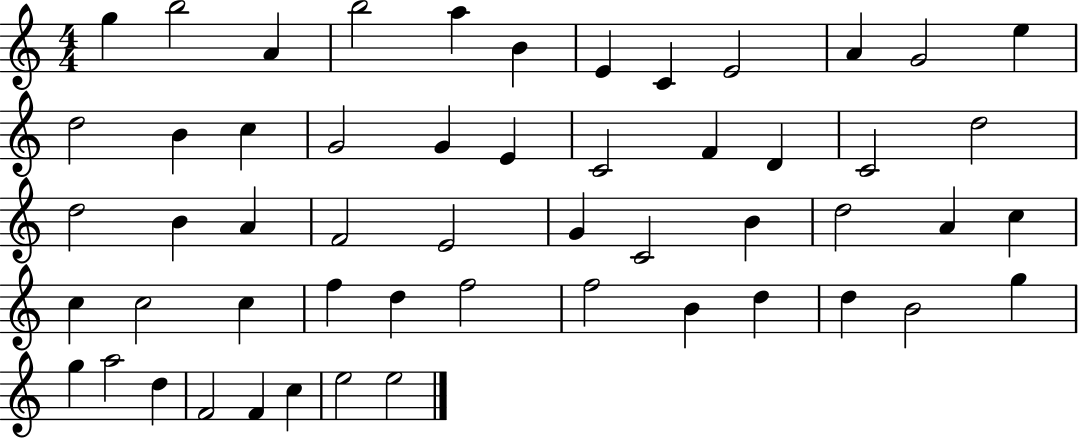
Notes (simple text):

G5/q B5/h A4/q B5/h A5/q B4/q E4/q C4/q E4/h A4/q G4/h E5/q D5/h B4/q C5/q G4/h G4/q E4/q C4/h F4/q D4/q C4/h D5/h D5/h B4/q A4/q F4/h E4/h G4/q C4/h B4/q D5/h A4/q C5/q C5/q C5/h C5/q F5/q D5/q F5/h F5/h B4/q D5/q D5/q B4/h G5/q G5/q A5/h D5/q F4/h F4/q C5/q E5/h E5/h